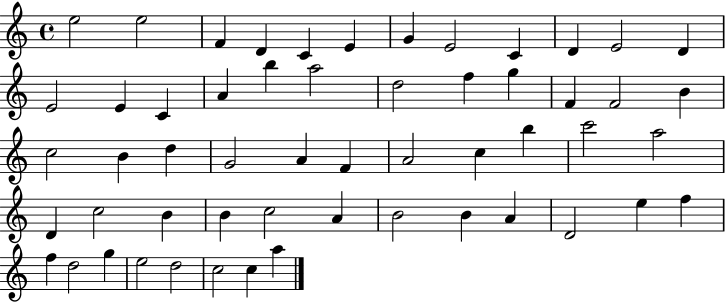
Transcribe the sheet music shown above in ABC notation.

X:1
T:
M:C
L:1/8
K:C
e4 e4 | F2 D2 C2 E2 | G2 E4 C2 | D2 E4 D2 |
E4 E2 C2 | A2 b2 a4 | d4 f2 g2 | F2 F4 B2 |
c4 B2 d2 | G4 A2 F2 | A4 c2 b2 | c'4 a4 |
D2 c4 B2 | B2 c4 A2 | B4 B2 A2 | D4 e2 f2 |
f2 d4 g2 | e4 d4 | c4 c2 a2 |]